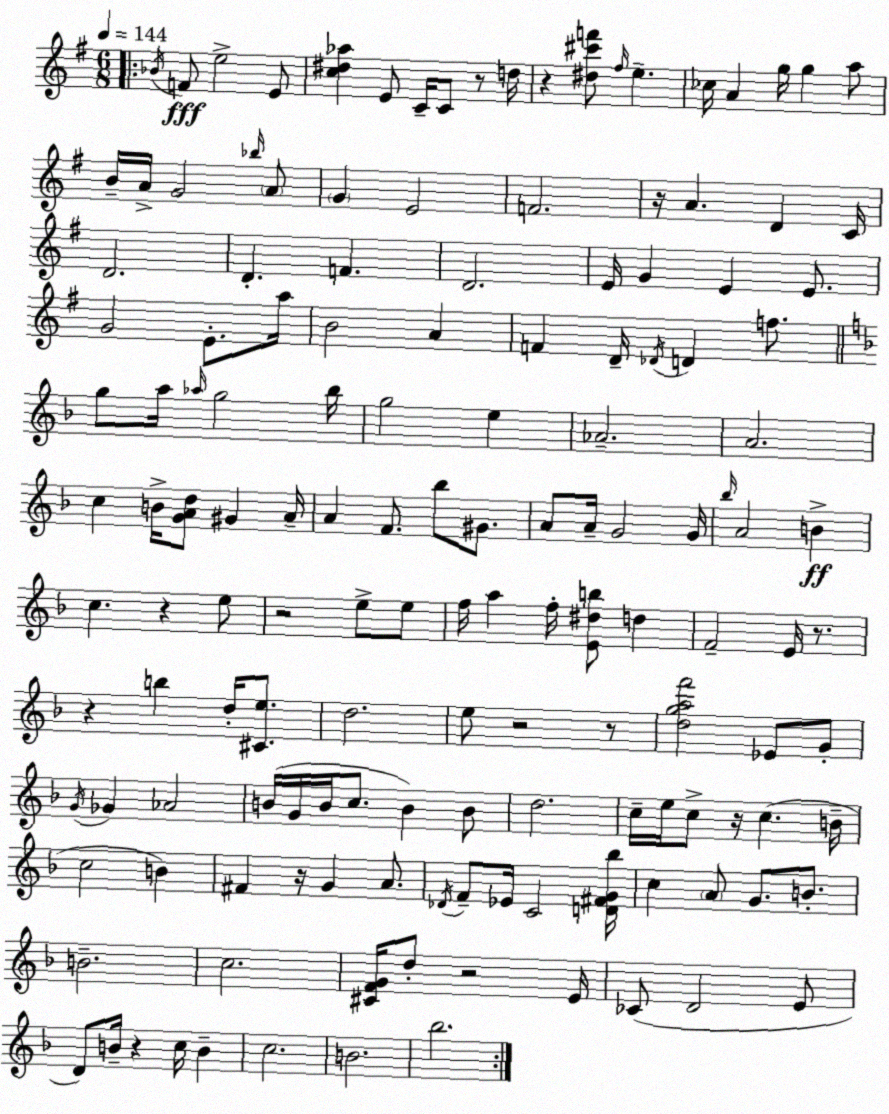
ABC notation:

X:1
T:
M:6/8
L:1/8
Q:1/4=144
K:G
|: {/_B/2} !fff!=F !accent!e4 E | [c^d_a]2 E !tenuto!C/2 C z =d/2 | z2 [^d^c'=f'] {^f/2} !tenuto!e3 | _c/2 A2 g/2 g2 a |
!tenuto!B/2 !accent!A/2 G4 {_b/2} A | G2 E4 | =F6 | z/2 A3 D2 C/2 |
D6 | .D3 =F3 | D6 | E/2 G2 E2 E3/2 |
G4 .E3/2 a/2 | B4 A2 | =F2 !tenuto!D/2 {/_D/2} =D2 =f3/2 ||
K:F
g a/2 {_a/2} g4 b/2 | g4 e2 | !tenuto!_A6 | A6 |
c2 !accent!=B/2 [GAd] ^G2 !tenuto!A/2 | A2 F3/2 b ^G3/2 | A !tenuto!A/2 G4 G/2 | {b/2} A4 !ff!!accent!=B2 |
c3 z2 e | z4 !accent!e e | f/2 a2 .f/2 [E^d=b] =d2 | !tenuto!F4 E/2 z3/2 |
z2 =b2 .d/2 [^Ce]3/2 | d6 | e z4 z | [dgaf']4 _E .G |
{/G/2} _G2 _A4 | (=B/2 G/2 =B/2 c3/2 =B2) =B | d6 | !tenuto!c/2 e/2 !accent!c z/2 (c3 !tenuto!=B/2 |
c4 =B2) | ^F2 z/2 G2 A3/2 | {/_D/2} !tenuto!F _E/2 C4 [=D^FGb]/2 | c2 A G3/2 .=B3/2 |
!tenuto!=B6 | c6 | [^CFG]/2 .d z4 E/2 | (_C D4 E |
D) !tenuto!=B/2 z2 c/2 !tenuto!=B2 | c6 | =B6 | b6 :|